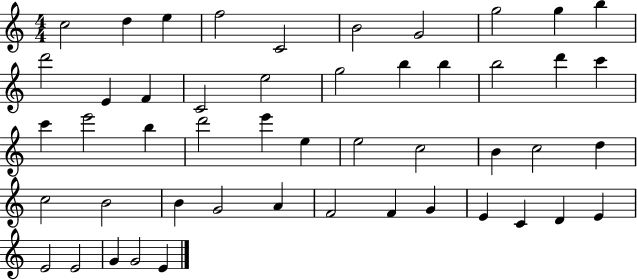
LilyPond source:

{
  \clef treble
  \numericTimeSignature
  \time 4/4
  \key c \major
  c''2 d''4 e''4 | f''2 c'2 | b'2 g'2 | g''2 g''4 b''4 | \break d'''2 e'4 f'4 | c'2 e''2 | g''2 b''4 b''4 | b''2 d'''4 c'''4 | \break c'''4 e'''2 b''4 | d'''2 e'''4 e''4 | e''2 c''2 | b'4 c''2 d''4 | \break c''2 b'2 | b'4 g'2 a'4 | f'2 f'4 g'4 | e'4 c'4 d'4 e'4 | \break e'2 e'2 | g'4 g'2 e'4 | \bar "|."
}